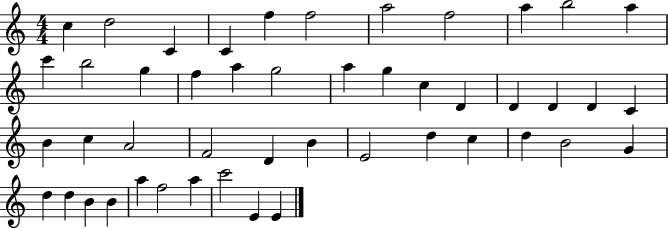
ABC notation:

X:1
T:
M:4/4
L:1/8
K:C
c2 d4 C2 | C2 f2 f4 | a4 f4 | a2 b4 a2 |
c'2 b4 g2 | f2 a2 g4 | a2 g2 c2 D2 | D2 D2 D2 C2 |
B2 c2 A4 | F4 D2 B2 | E4 d2 c2 | d2 B4 G2 |
d2 d2 B2 B2 | a2 f4 a2 | c'4 E2 E2 |]